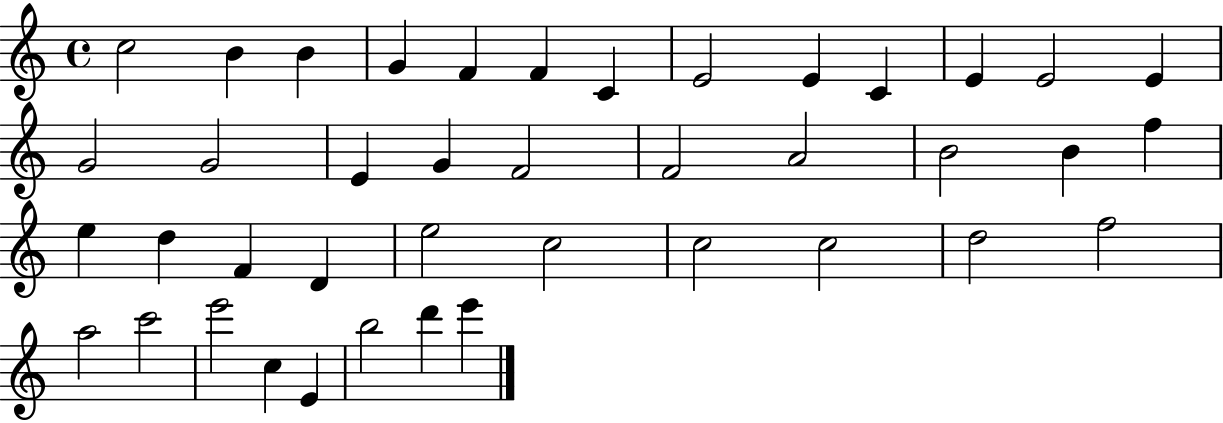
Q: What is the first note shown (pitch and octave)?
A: C5